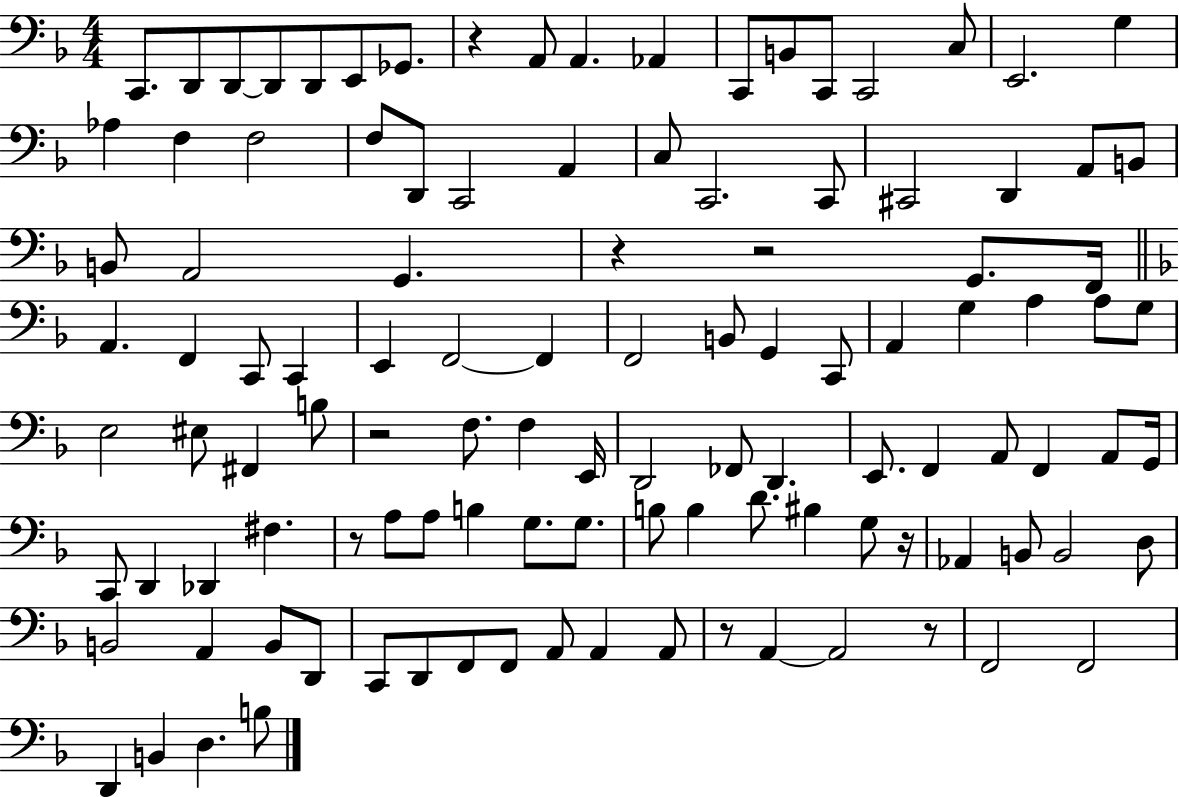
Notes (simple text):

C2/e. D2/e D2/e D2/e D2/e E2/e Gb2/e. R/q A2/e A2/q. Ab2/q C2/e B2/e C2/e C2/h C3/e E2/h. G3/q Ab3/q F3/q F3/h F3/e D2/e C2/h A2/q C3/e C2/h. C2/e C#2/h D2/q A2/e B2/e B2/e A2/h G2/q. R/q R/h G2/e. F2/s A2/q. F2/q C2/e C2/q E2/q F2/h F2/q F2/h B2/e G2/q C2/e A2/q G3/q A3/q A3/e G3/e E3/h E#3/e F#2/q B3/e R/h F3/e. F3/q E2/s D2/h Fb2/e D2/q. E2/e. F2/q A2/e F2/q A2/e G2/s C2/e D2/q Db2/q F#3/q. R/e A3/e A3/e B3/q G3/e. G3/e. B3/e B3/q D4/e. B#3/q G3/e R/s Ab2/q B2/e B2/h D3/e B2/h A2/q B2/e D2/e C2/e D2/e F2/e F2/e A2/e A2/q A2/e R/e A2/q A2/h R/e F2/h F2/h D2/q B2/q D3/q. B3/e